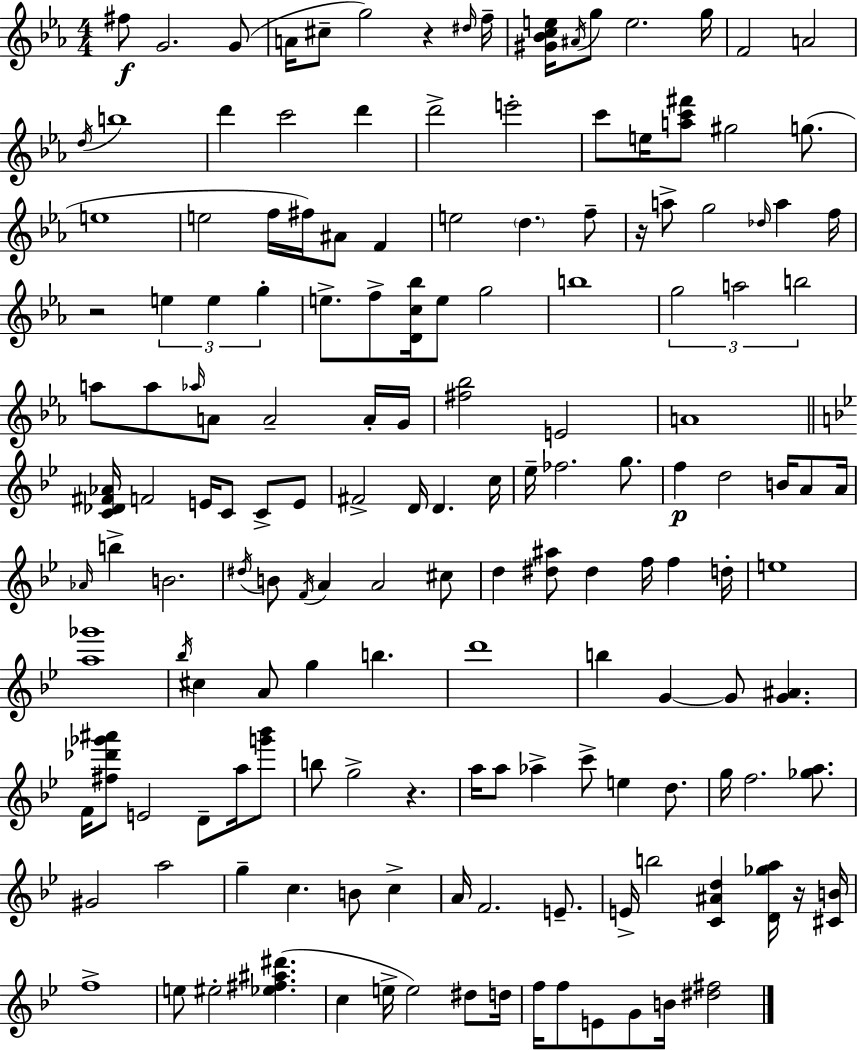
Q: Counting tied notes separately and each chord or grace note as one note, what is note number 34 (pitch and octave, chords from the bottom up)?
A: E5